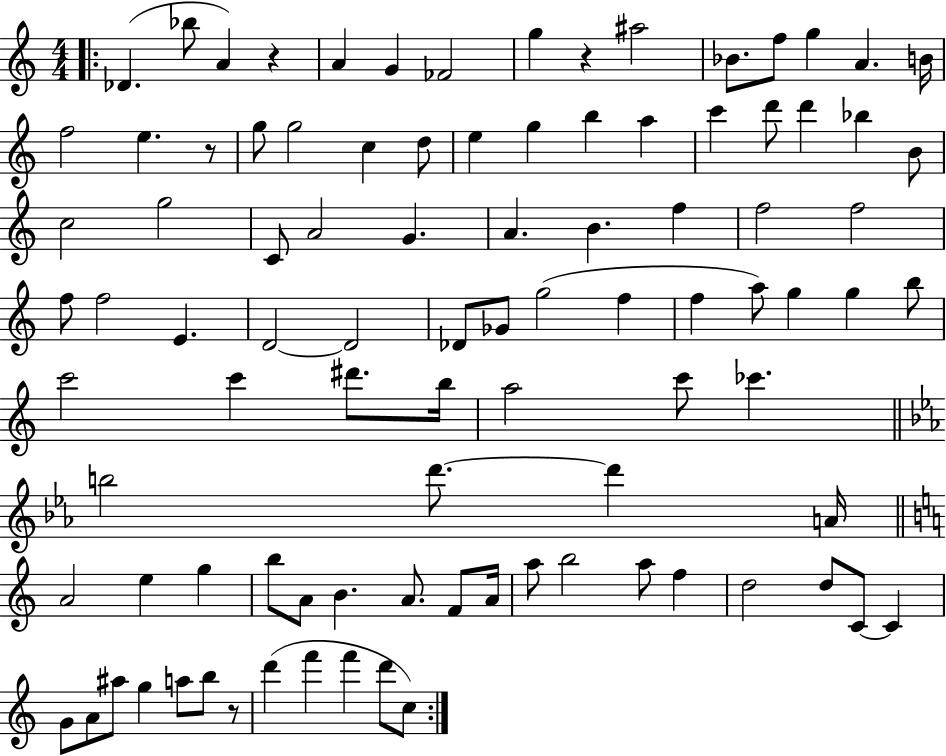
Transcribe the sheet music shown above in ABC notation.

X:1
T:
M:4/4
L:1/8
K:C
|: (_D3 _b A2) z2 | A2 G2 _F4 | g2 z2 ^a4 | _B3/2 f g2 A3 =B/2 |
f4 e3 z | g g4 c2 d | e2 g2 b2 a2 | c'2 d' d'2 _b2 =B |
c4 g4 | C A4 G3 | A3 B3 f2 | f4 f4 |
f f4 E3 | D4- D4 | _D _G (=g4 f2 | f2 a) g2 g2 b |
c'4 c'2 ^d'3/2 b/2 | a4 c' _c'3 ||
K:Cm
=b4 d'3/2- d'2 =A/2 ||
K:Am
A4 e2 g2 | b A B3 A3/2 F A/2 | a b4 a f2 | d4 d C- C2 |
G A ^a g2 =a b z | (d'2 f'2 f'2 d' c) :|